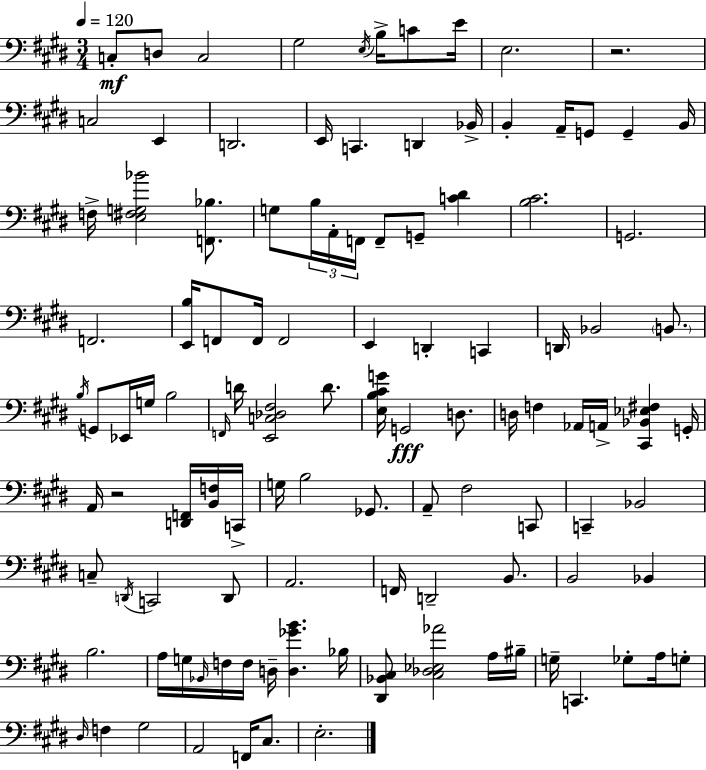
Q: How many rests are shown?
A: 2